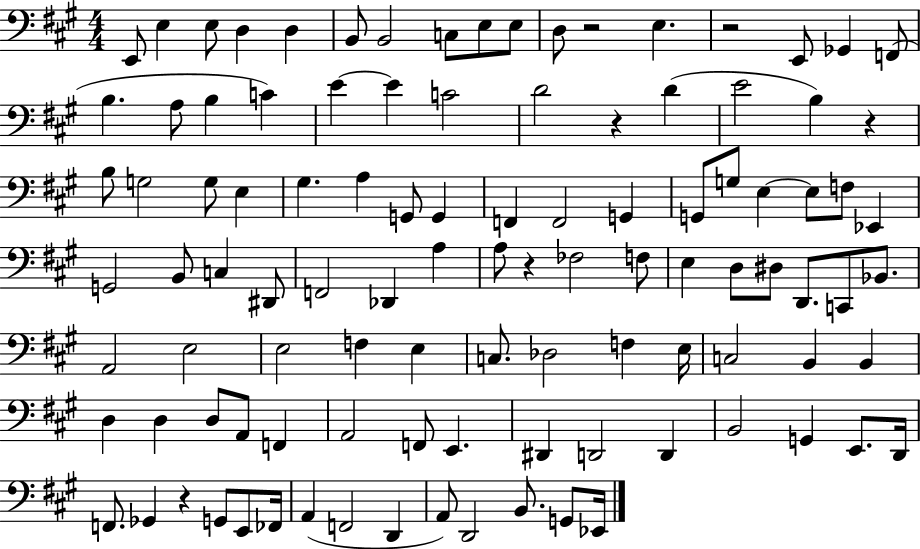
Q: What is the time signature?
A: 4/4